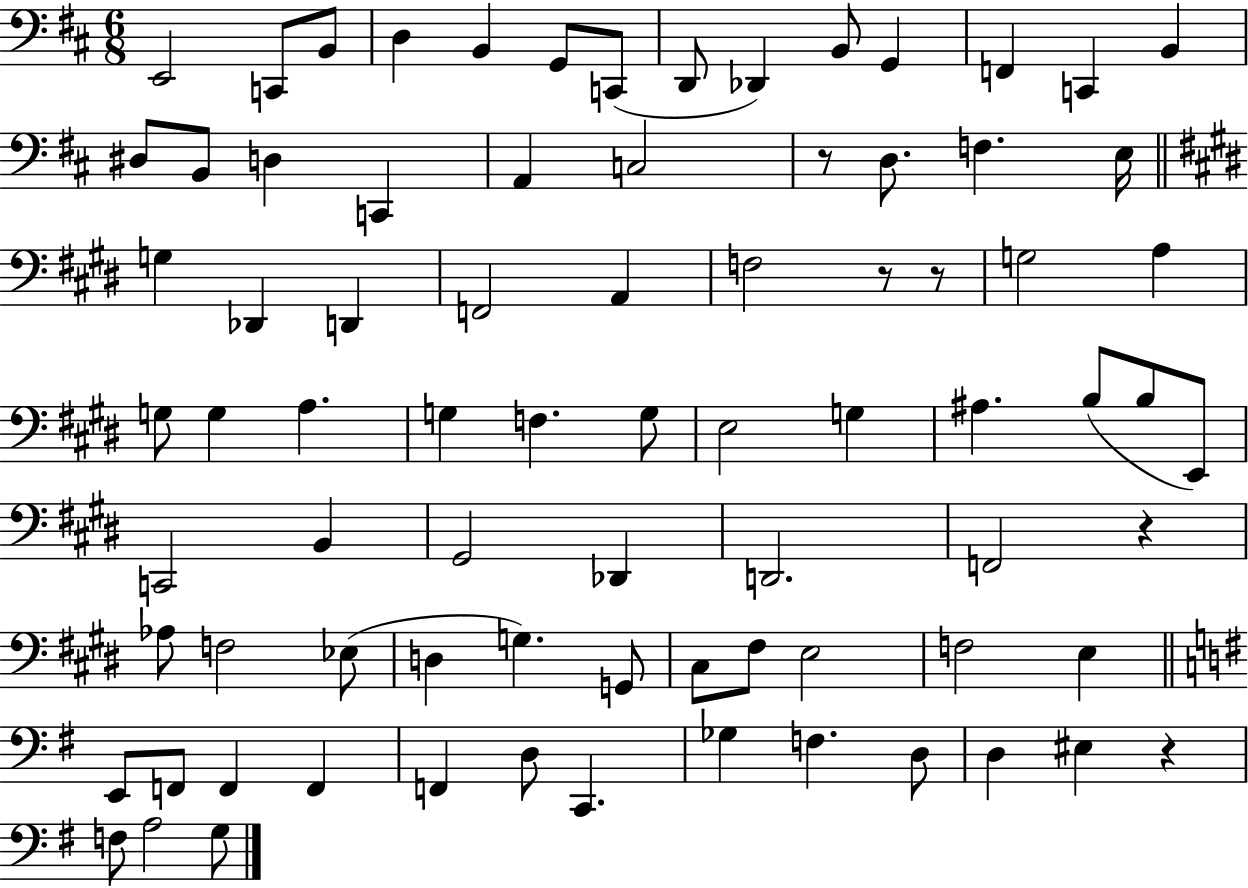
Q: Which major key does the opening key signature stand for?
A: D major